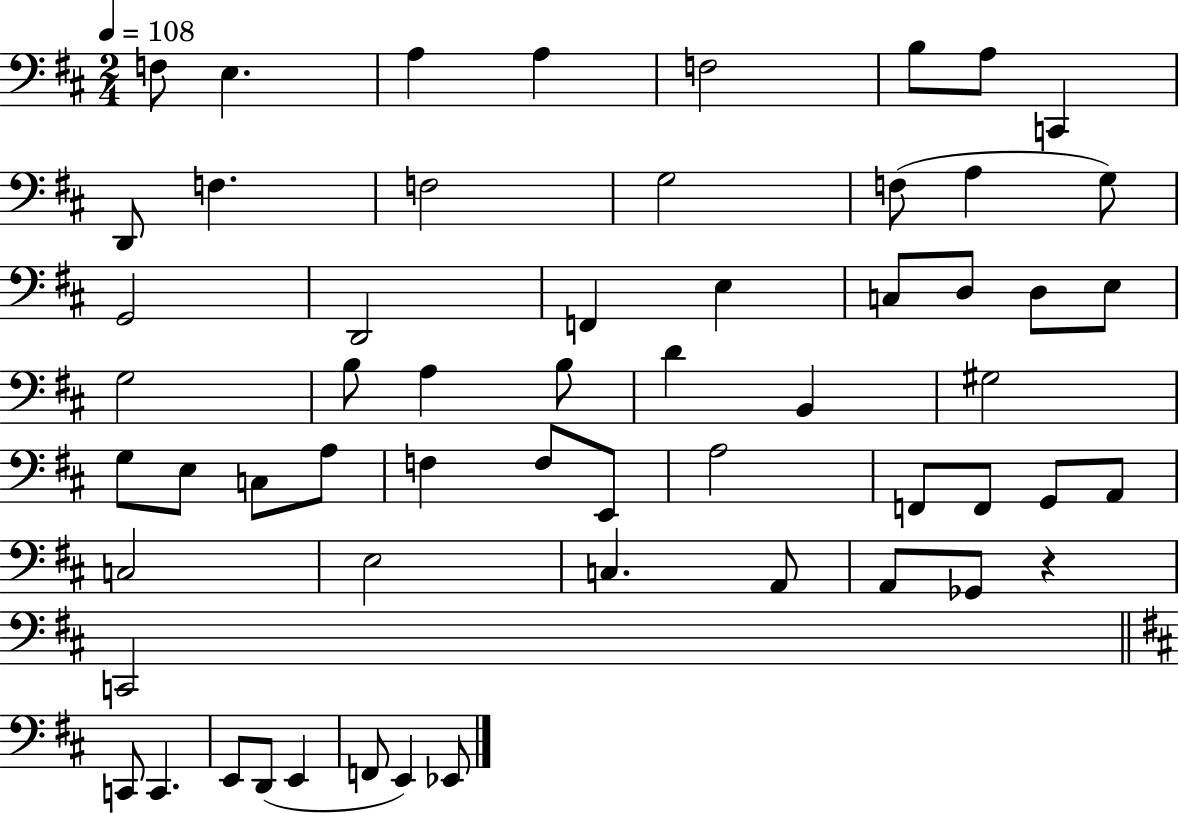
X:1
T:
M:2/4
L:1/8
Q:1/4=108
K:D clef=bass
=F, E,3 | A,2 A,2 | =F,4 | B, A, =C,,2 |
D,, =F,3 | =F,4 | G,4 | (=F, A,2 G,) |
G,,4 | D,,4 | =F,,2 E,2 | =C, D, D, E, |
G,4 | B, A,2 B, | D2 B,,2 | ^G,4 |
G, E, =C, A, | =F,2 =F, E,, | A,4 | =F,, =F,, G,, A,, |
=C,4 | E,4 | =C,3 A,, | A,, _G,, z2 |
=C,,4 ||
K:Bm clef=bass
=C,, =C,,3 | E,, (D,, E,,2 | =F,, E,,2) _E,, |]